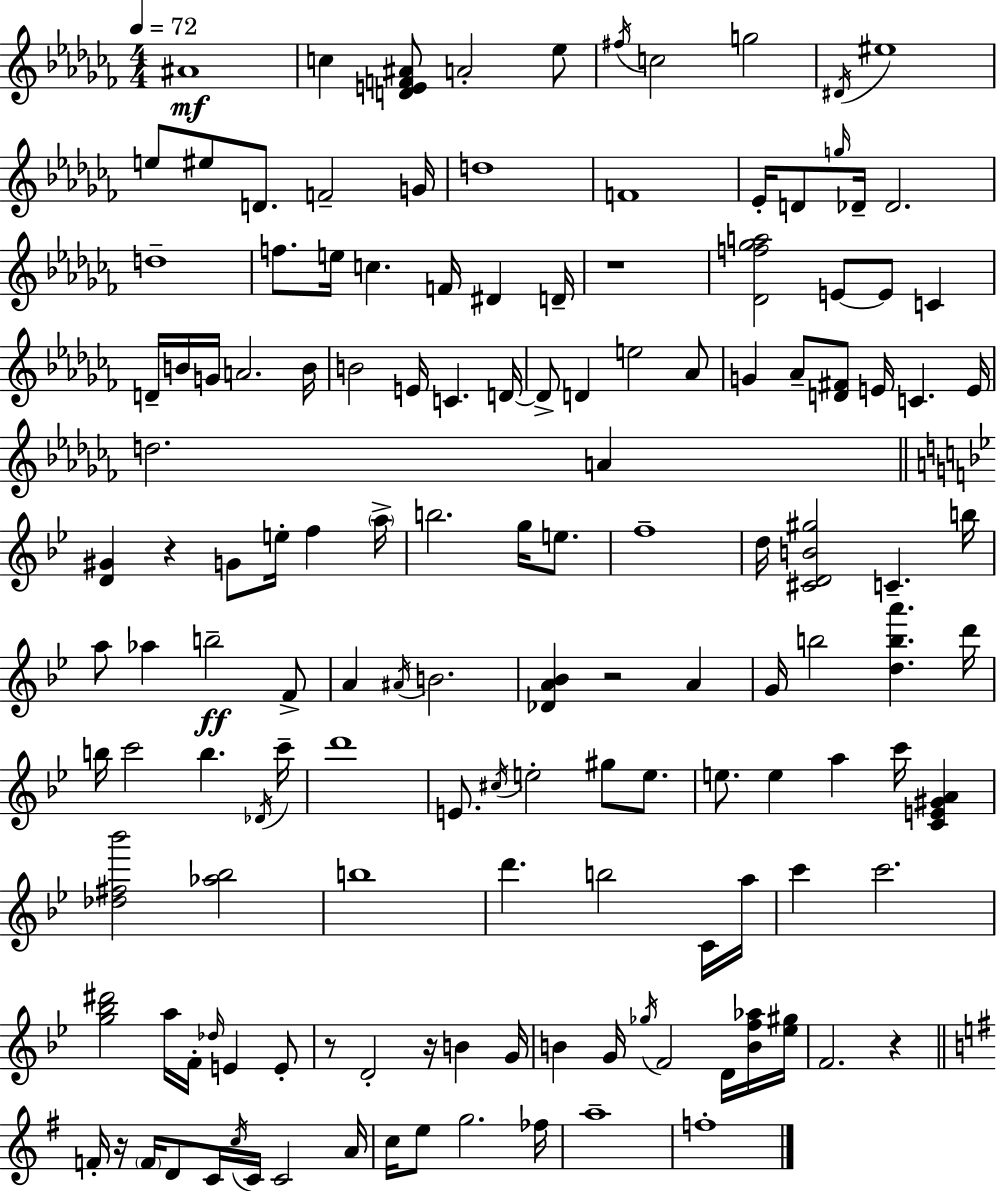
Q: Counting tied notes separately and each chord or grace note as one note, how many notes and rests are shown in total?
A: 143